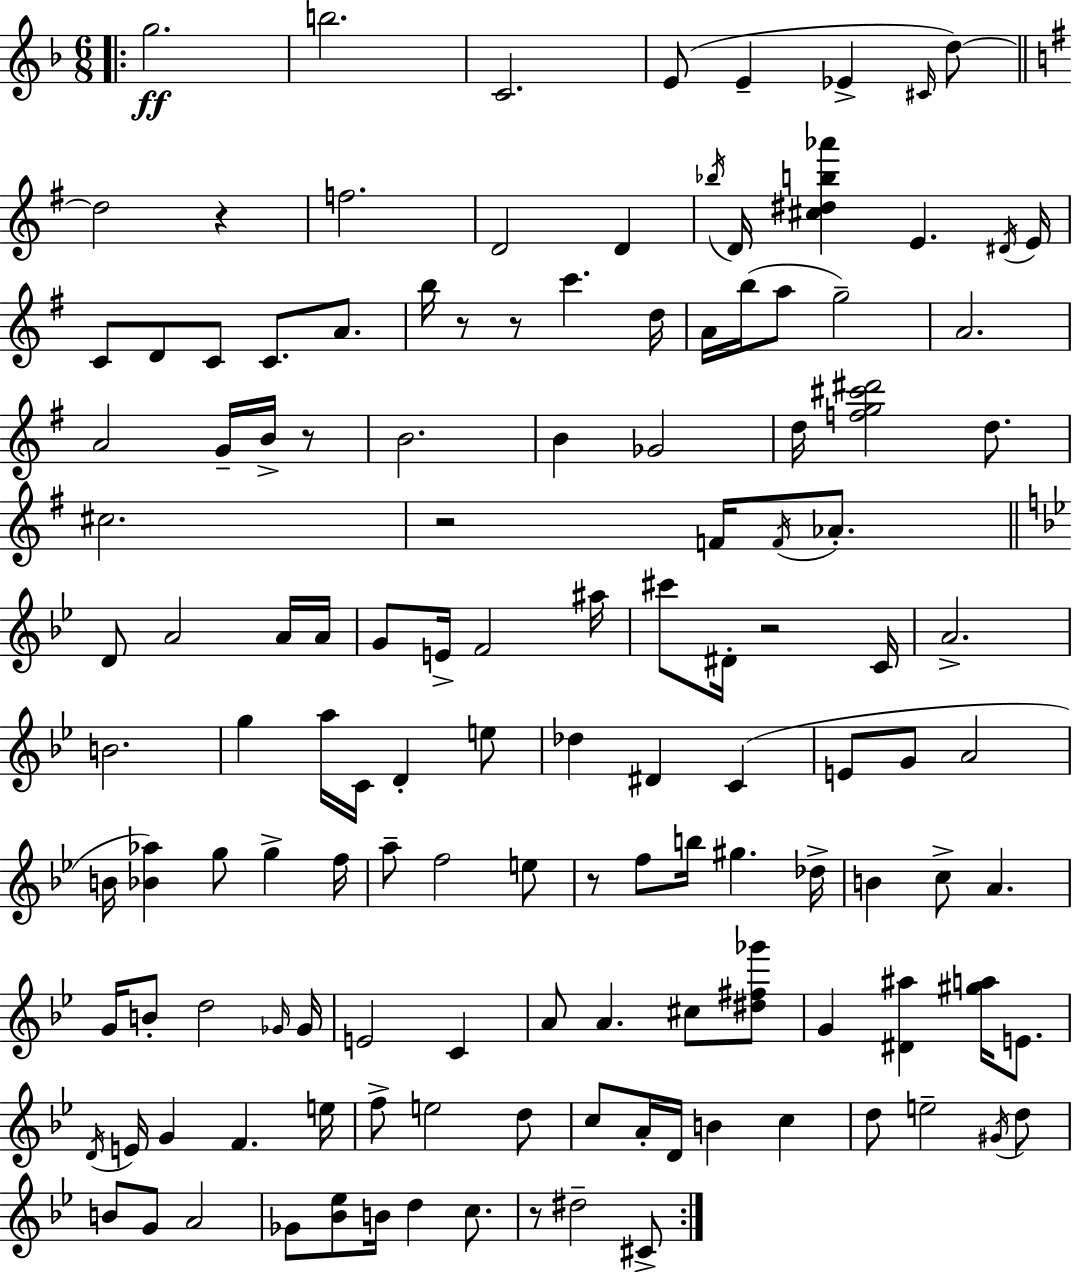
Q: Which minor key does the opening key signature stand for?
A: D minor